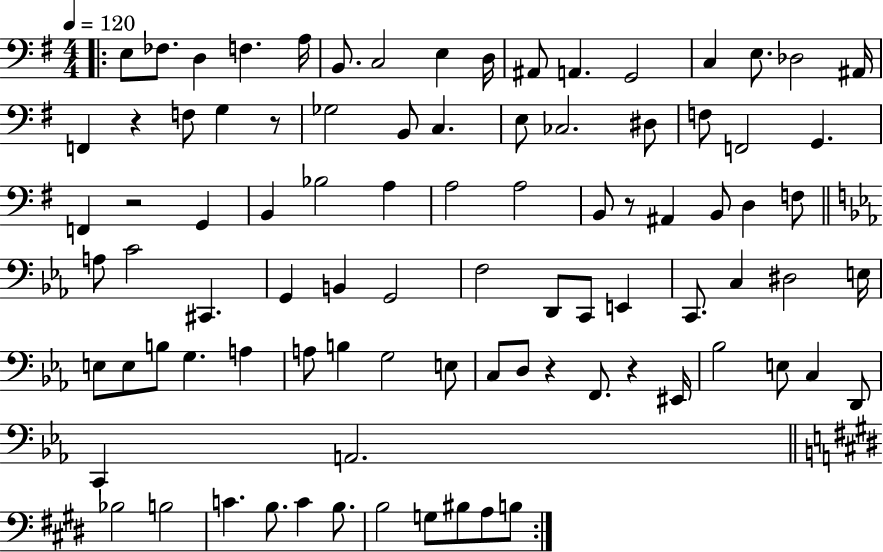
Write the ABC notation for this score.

X:1
T:
M:4/4
L:1/8
Q:1/4=120
K:G clef=bass
|: E, _F,3/2 D,2 =F,3 A,/2 | B,,3/2 C,4 E,2 D,/2 | ^A,, =A,,3 G,,4 | C,2 E,3/2 _D,4 ^A,,/2 |
=F,,2 z2 =F, G,2 z | _G,4 B,, C,3 | E, _C,6 ^D, | =F, =F,,4 G,,3 |
=F,,2 z4 G,,2 | B,,2 _B,4 A,2 | A,4 A,4 | B,, z ^A,,2 B,, D,2 =F, ||
K:Eb clef=bass
=A, C4 ^C,,3 | G,,2 =B,,2 G,,4 | F,4 D,, C,, =E,,2 | C,,3/2 C,2 ^D,4 =E,/2 |
=E, =E, =B, G,3 =A,2 | =A, =B,2 G,4 =E, | C, D, z2 F,,3/2 z2 ^E,,/2 | B,4 =E, C,2 D,, |
C,,2 =A,,6 ||
K:E clef=bass
_B,4 =B,4 | =C3 B,3/2 =C2 B,3/2 | B,4 =G, ^B, A, =B, :|